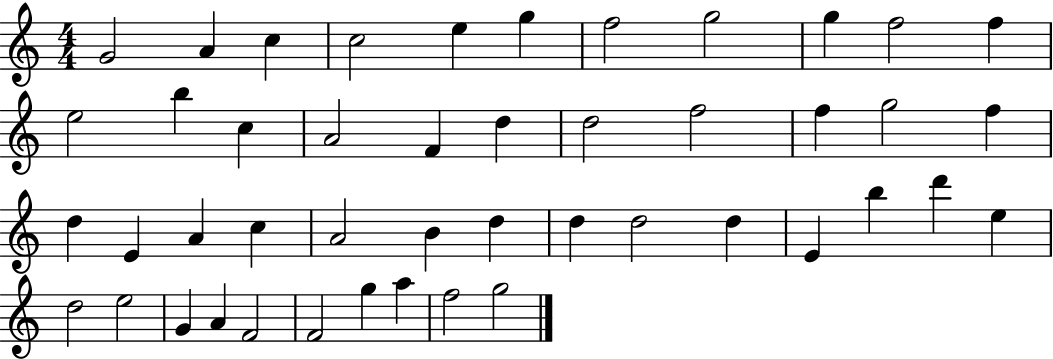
G4/h A4/q C5/q C5/h E5/q G5/q F5/h G5/h G5/q F5/h F5/q E5/h B5/q C5/q A4/h F4/q D5/q D5/h F5/h F5/q G5/h F5/q D5/q E4/q A4/q C5/q A4/h B4/q D5/q D5/q D5/h D5/q E4/q B5/q D6/q E5/q D5/h E5/h G4/q A4/q F4/h F4/h G5/q A5/q F5/h G5/h